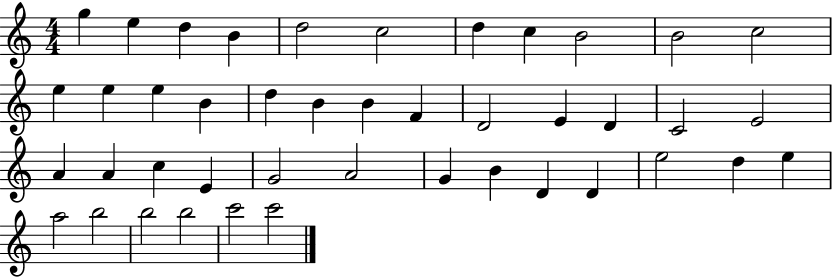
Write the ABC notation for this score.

X:1
T:
M:4/4
L:1/8
K:C
g2 e2 d2 B2 | d4 c4 | d2 c2 B4 | B4 c4 |
e2 e2 e2 B2 | d2 B2 B2 F2 | D4 E2 D2 | C4 E4 |
A2 A2 c2 E2 | G4 A4 | G2 B2 D2 D2 | e4 d2 e2 |
a4 b4 | b4 b4 | c'4 c'4 |]